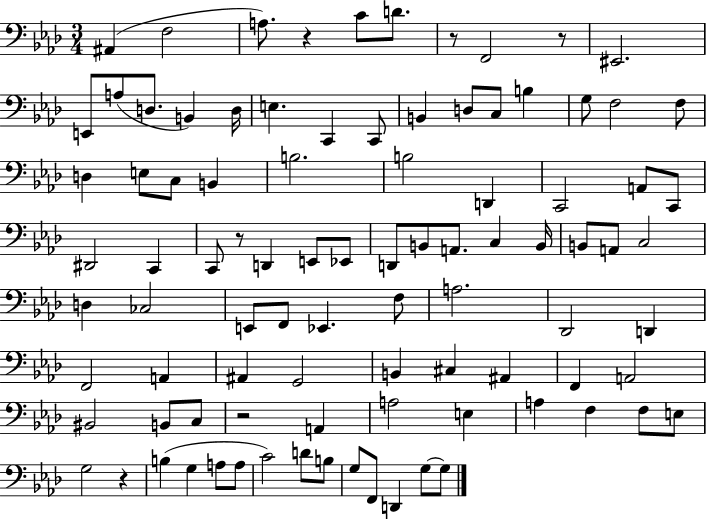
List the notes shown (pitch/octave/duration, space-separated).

A#2/q F3/h A3/e. R/q C4/e D4/e. R/e F2/h R/e E#2/h. E2/e A3/e D3/e. B2/q D3/s E3/q. C2/q C2/e B2/q D3/e C3/e B3/q G3/e F3/h F3/e D3/q E3/e C3/e B2/q B3/h. B3/h D2/q C2/h A2/e C2/e D#2/h C2/q C2/e R/e D2/q E2/e Eb2/e D2/e B2/e A2/e. C3/q B2/s B2/e A2/e C3/h D3/q Cb3/h E2/e F2/e Eb2/q. F3/e A3/h. Db2/h D2/q F2/h A2/q A#2/q G2/h B2/q C#3/q A#2/q F2/q A2/h B#2/h B2/e C3/e R/h A2/q A3/h E3/q A3/q F3/q F3/e E3/e G3/h R/q B3/q G3/q A3/e A3/e C4/h D4/e B3/e G3/e F2/e D2/q G3/e G3/e